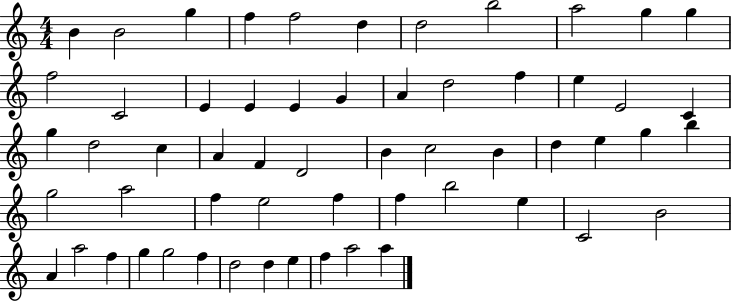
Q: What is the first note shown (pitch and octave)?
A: B4